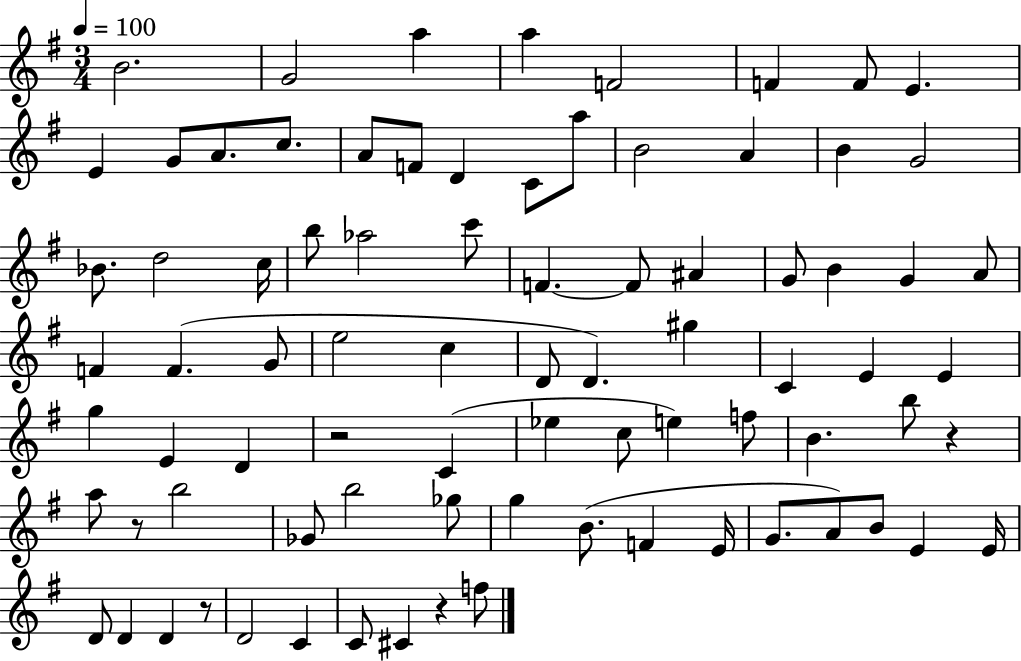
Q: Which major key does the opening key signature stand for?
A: G major